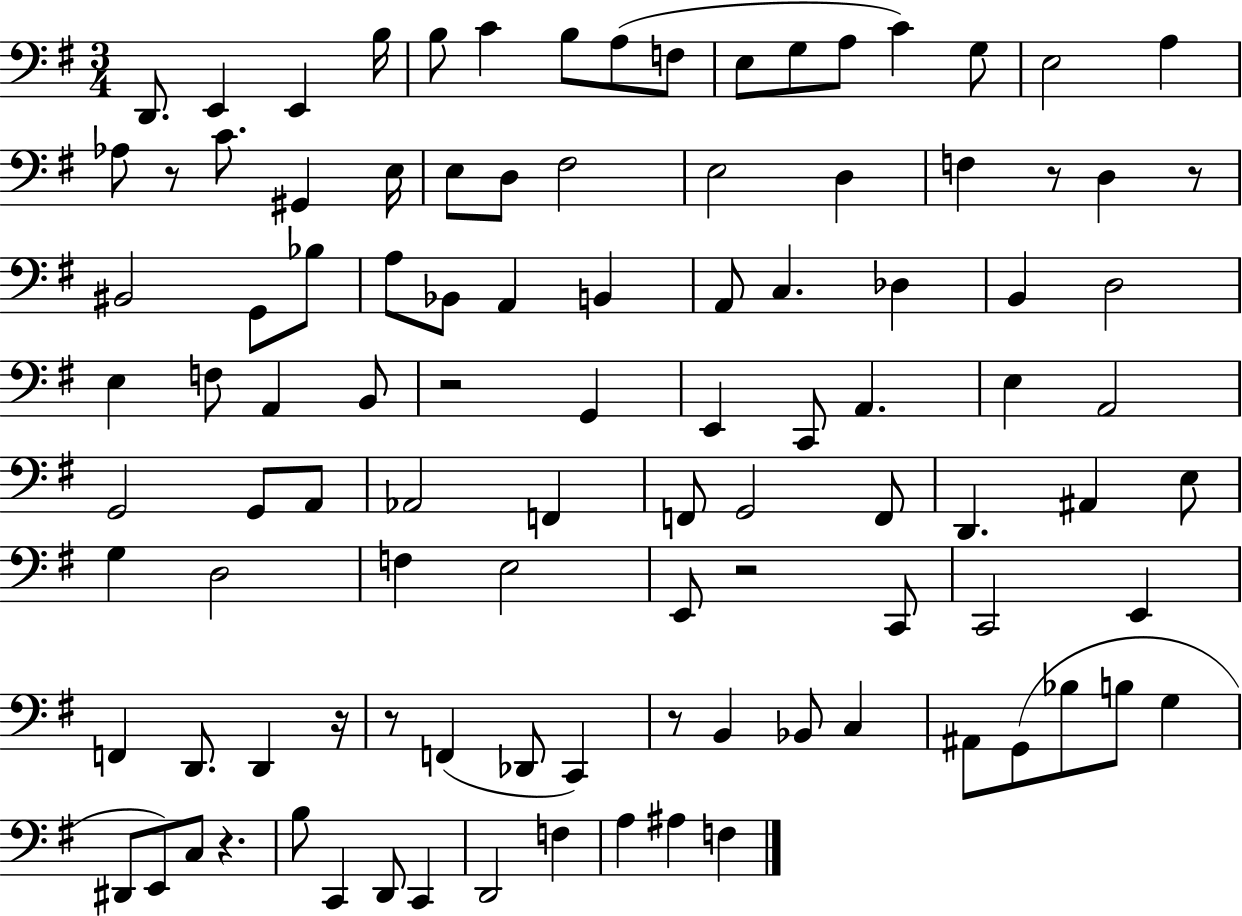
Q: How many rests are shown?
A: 9